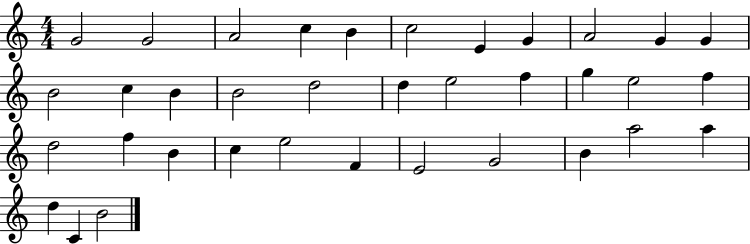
G4/h G4/h A4/h C5/q B4/q C5/h E4/q G4/q A4/h G4/q G4/q B4/h C5/q B4/q B4/h D5/h D5/q E5/h F5/q G5/q E5/h F5/q D5/h F5/q B4/q C5/q E5/h F4/q E4/h G4/h B4/q A5/h A5/q D5/q C4/q B4/h